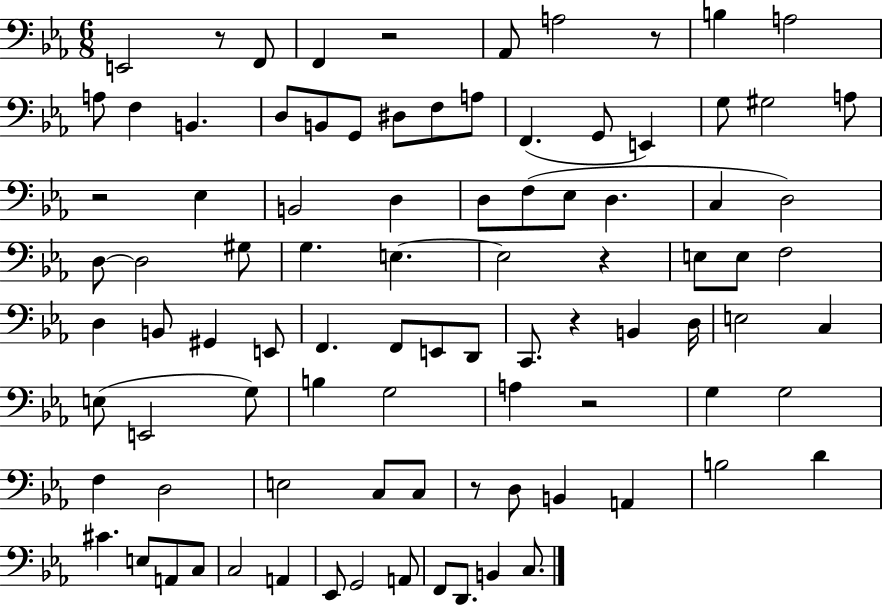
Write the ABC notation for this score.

X:1
T:
M:6/8
L:1/8
K:Eb clef=bass
=E,,4 z F,, | F,,2 z4 | A,, =A,4 z | =B,2 =A,4 |
=A, F,2 =B,,3 | D, =B,, G,, ^D, F, =A, | (F,,3 G,, =E,,2) | G, ^G,4 =A, |
z4 E,2 | =B,,4 D,2 | D, (F, E, D,3 | C,2 D,4) |
D,- D,4 ^G, | G,3 =E,3- | =E,4 z2 | =E, =E, F,4 |
D,2 =B,, ^G,,2 =E,, | F,,3 F,, =E,, D,, | C,,3/2 z2 =B,,2 D,/2 | =E,4 C,2 |
(=E, =E,,4 G,) | =B,2 G,4 | =A,2 z4 | G,2 G,4 |
F,2 D,4 | =E,4 C, C, | z D, =B,,2 =A,,2 | =B,4 D2 |
^C3 =E, =A,, =C, | C,4 =A,,2 | E,, G,,4 =A,, | F,, D,,3/2 =B,,2 C,3/2 |]